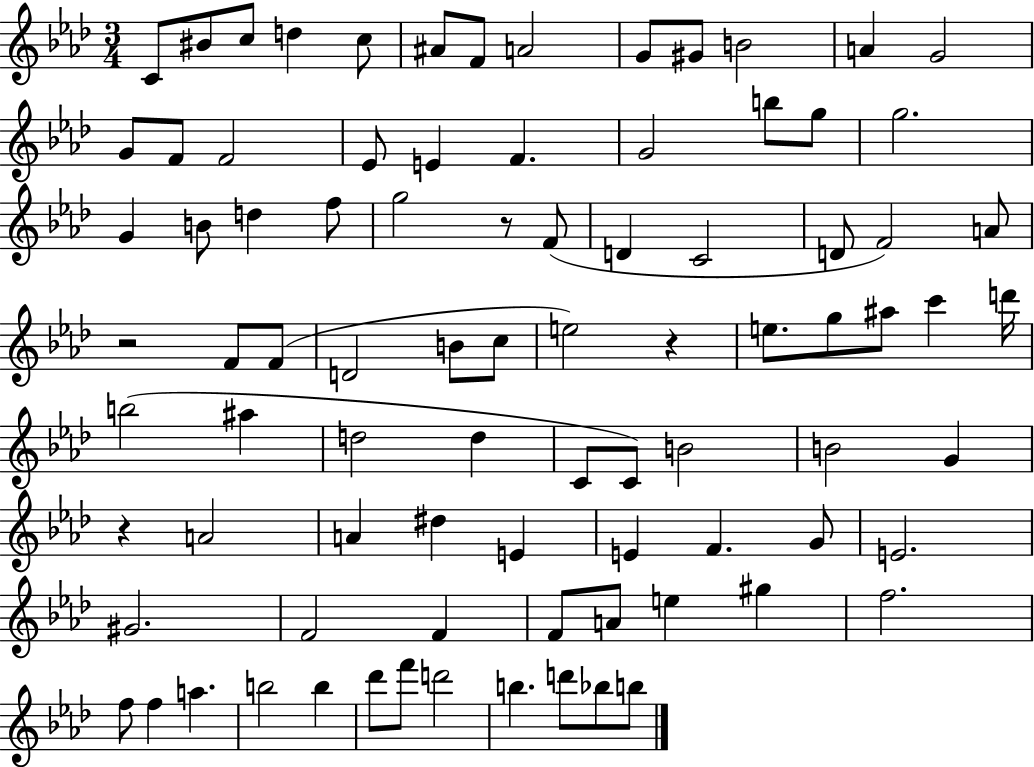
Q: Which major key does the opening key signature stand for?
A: Ab major